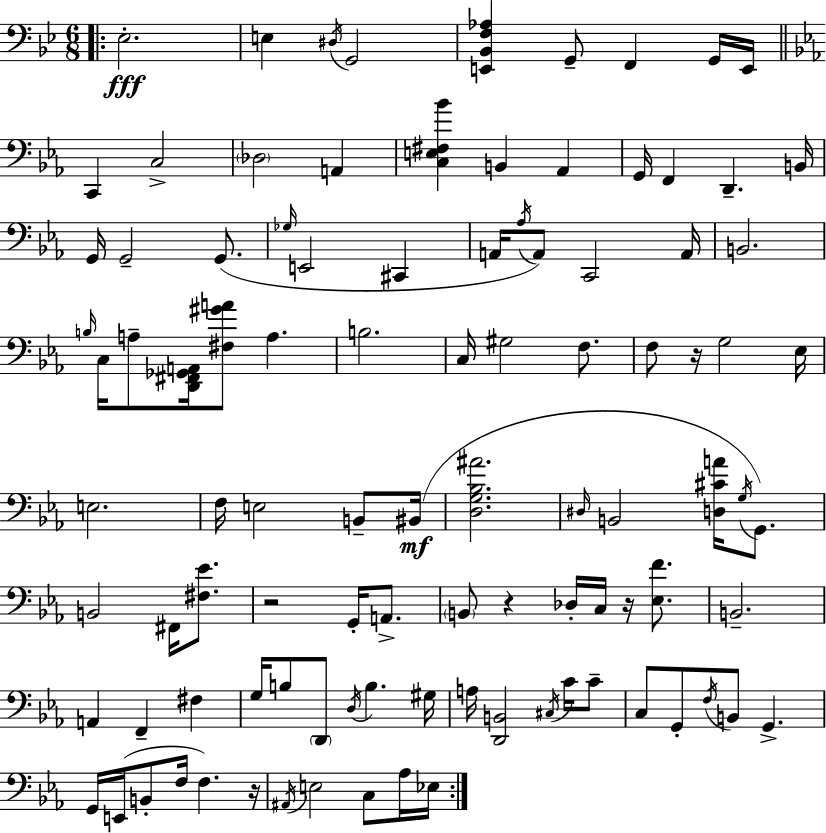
X:1
T:
M:6/8
L:1/8
K:Gm clef=bass
|: !fff!.E,6 | =E,2 {/^D,/2} G,,4 | [=E,,B,,F,_A,]2 !tenuto!G,, F,,2 G,,/2 =E,,/2 ||
K:Cm clef=bass
C,,2 !accent!C,4 | _D,4 =A,,2 | [C,=E,^F,B]2 =B,,2 A,,2 | G,,/2 F,,2 !tenuto!D,,3 =B,,/2 |
G,,/2 !tenuto!G,,4 (G,,3/2 | {_G,/2} =E,,4 ^C,,2 | =A,,/2 {/_A,/2} =A,,) C,,4 =A,,/2 | =B,,6 |
{=B,/2} C,/2 !tenuto!=A, [D,,^F,,_G,,=A,,]/2 [^F,^G=A] =A,3 | =B,6 | C,/2 ^G,4 F,3/2 | F, z/2 G,4 E,/2 |
=E,6 | F,/2 =E,4 !tenuto!=B,, (!mf!^B,,/2 | [D,G,B,^A]6 | {^D,/2} =B,,4 [=D,^C=A]/2 {/G,/2} G,,3/2) |
=B,,4 ^F,,/2 [^F,E]3/2 | z4 .G,,/2 !accent!=A,,3/2 | =B,, z2 ._D,/2 C,/2 z/2 [E,F]3/2 | !tenuto!=B,,6 |
=A,,2 !tenuto!F,,2 ^F,2 | G,/2 =B, D,, {/D,/2} =B,3 ^G,/2 | =A,/2 [D,,=B,,]4 {/^C,/2} =C/2 !tenuto!=C | C, .G,, {/F,/2} =B,, !accent!G,,3 |
G,,/2 (=E,,/2 .=B,, F,/2 F,3) z/2 | {/^A,,/2} =E,4 C, _A,/2 _E,/2 :|